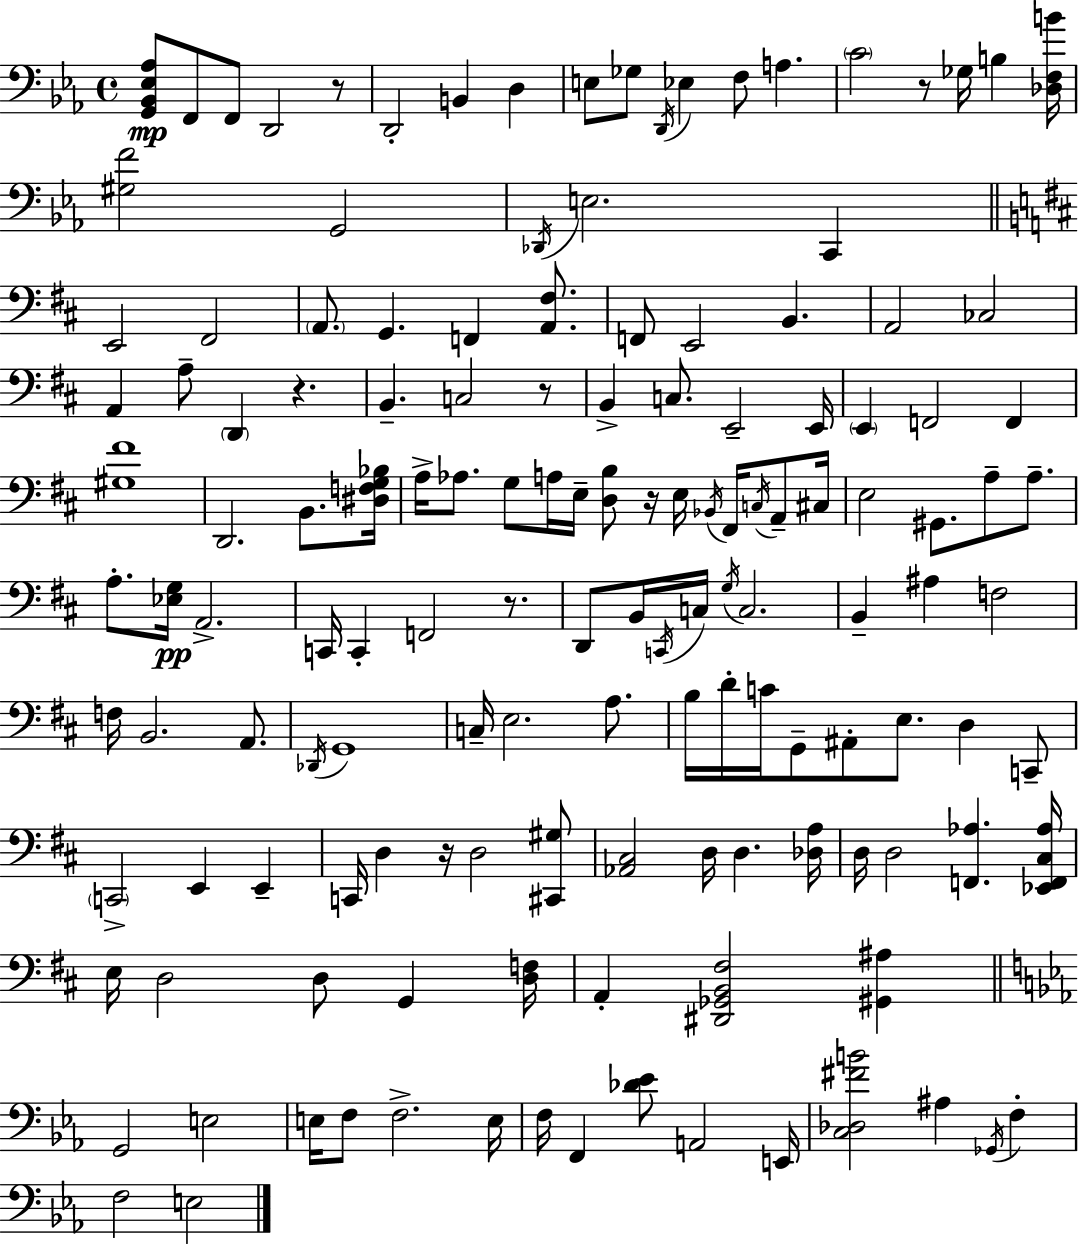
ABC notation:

X:1
T:
M:C
L:1/8
K:Eb clef=bass
!mp![G,,B,,E,A,] F,, F,, D,,4 z | .D,,4 =B,,2 D,2 | =E, _G, {/D,,/2} _E,2 F, =A,3 | C4 z _G,/2 =B,2 [_D,F,=B]/2 |
[^G,F]4 =G,,4 | {/_D,,/2} =E,6 C,,2 ||
K:D clef=bass
E,,4 F,,4 | A,,3/2 G,,3 =F,,2 [A,,^F,]3/2 | =F,, E,,4 B,,3 | A,,4 _C,4 |
A,,2 !tenuto!A, D,,2 z3 | !tenuto!B,,3 =C,4 z | !accent!B,,2 =C,3/2 !tenuto!E,,4 E,,/2 | E,,2 =F,,4 =F,,2 |
[^G,F]8 | D,,6 B,,3/2 [^D,=F,G,_B,]/2 | !accent!A,/2 _A,3/2 G, =A,/2 !tenuto!E,/2 [D,B,] z/2 E,/2 {/_B,,/2} F,,/2 {/=C,/2} !tenuto!=A,, ^C,/2 | E,4 ^G,,3/2 !tenuto!A, !tenuto!A,3/2 |
.A,3/2 !pp![_E,G,]/2 !accent!A,,6 | =C,,/2 .=C,,2 =F,,4 z3/2 | D,, B,,/2 {/=C,,/2} =C,/2 {/G,/2} =C,6 | !tenuto!B,,2 ^A,2 =F,4 |
=F,/2 B,,6 A,,3/2 | {/_D,,/2} G,,8 | !tenuto!=C,/2 E,6 A,3/2 | B,/2 .D/2 =C/2 !tenuto!G,, .^A,, E,3/2 D,2 !tenuto!=C,, |
!accent!=C,,4 E,,2 !tenuto!E,,2 | =C,,/2 D,2 z/2 D,4 [^C,,^G,] | [_A,,C,]4 D,/2 D,3 [_D,=A,]/2 | D,/2 D,4 [=F,,_A,]3 [_E,,=F,,C,_A,]/2 |
E,/2 D,4 D, G,,2 [D,=F,]/2 | .A,,2 [^D,,_G,,B,,F,]4 [^G,,^A,]2 ||
K:Eb clef=bass
G,,4 =E,4 | =E,/2 F, !accent!F,6 =E,/2 | F,/2 F,,2 [_DE] =A,,4 =E,,/2 | [C,_D,^F=B]4 ^A,2 {/_G,,/2} .=F,2 |
F,4 =E,4 |]